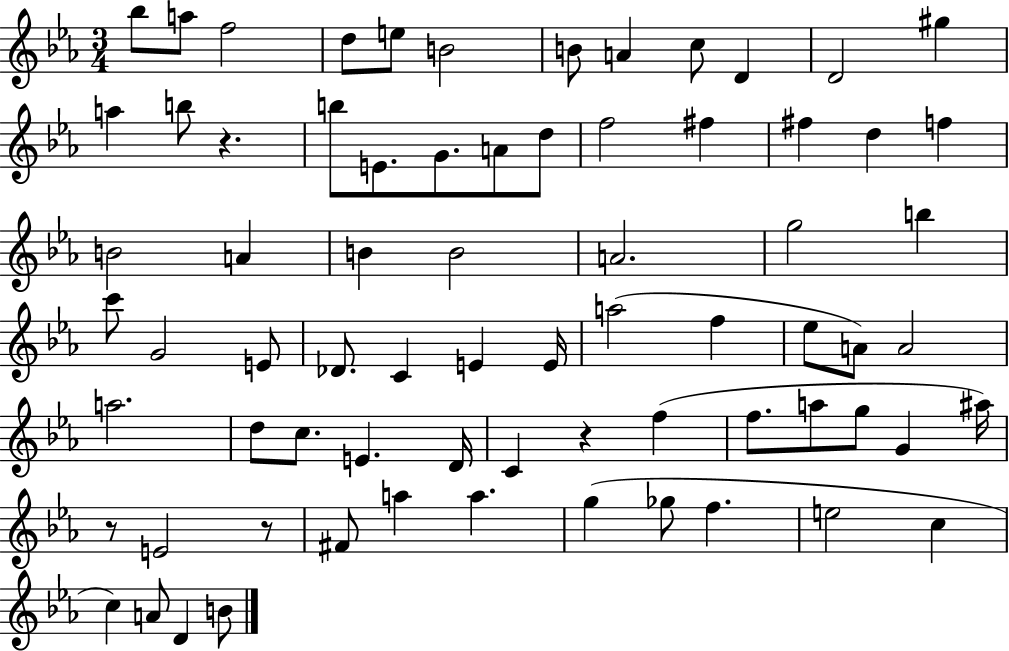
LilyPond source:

{
  \clef treble
  \numericTimeSignature
  \time 3/4
  \key ees \major
  bes''8 a''8 f''2 | d''8 e''8 b'2 | b'8 a'4 c''8 d'4 | d'2 gis''4 | \break a''4 b''8 r4. | b''8 e'8. g'8. a'8 d''8 | f''2 fis''4 | fis''4 d''4 f''4 | \break b'2 a'4 | b'4 b'2 | a'2. | g''2 b''4 | \break c'''8 g'2 e'8 | des'8. c'4 e'4 e'16 | a''2( f''4 | ees''8 a'8) a'2 | \break a''2. | d''8 c''8. e'4. d'16 | c'4 r4 f''4( | f''8. a''8 g''8 g'4 ais''16) | \break r8 e'2 r8 | fis'8 a''4 a''4. | g''4( ges''8 f''4. | e''2 c''4 | \break c''4) a'8 d'4 b'8 | \bar "|."
}